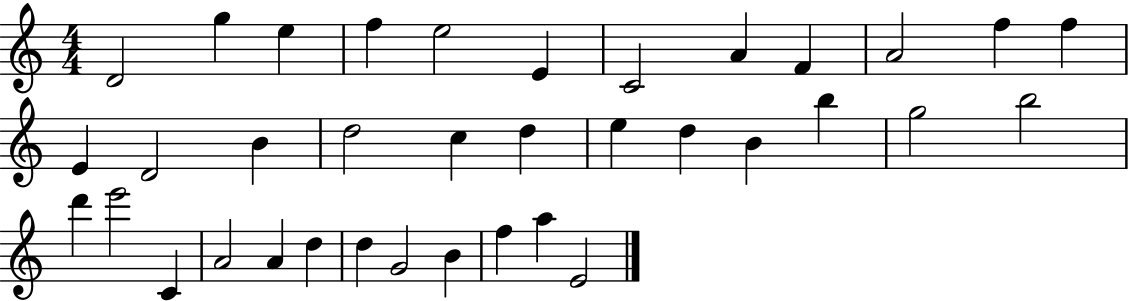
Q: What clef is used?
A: treble